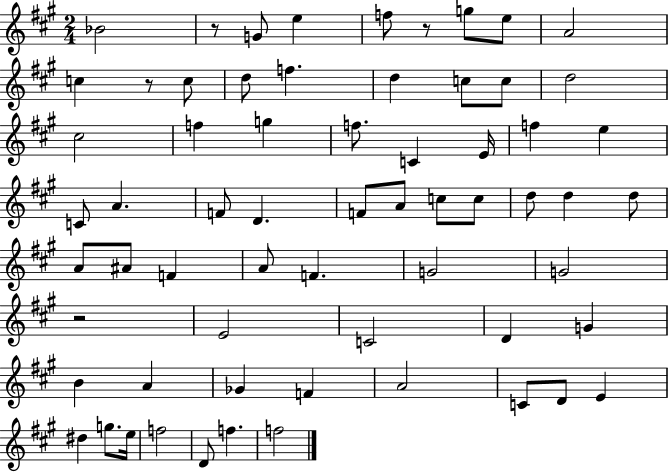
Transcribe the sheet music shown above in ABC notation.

X:1
T:
M:2/4
L:1/8
K:A
_B4 | z =G e2 | =f z =g e | A4 |
=c2 z =c | d =f3 | d2 =c =c | d4 |
c4 | =f2 =g2 | =f3/2 =C2 E/2 | =f2 e2 |
=C A3 | =F D3 | =F A =c =c | d d2 d |
A ^A =F2 | A =F3 | =G4 | =G4 |
z4 | E4 | =C4 | D2 =G2 |
B2 A2 | _G2 =F2 | A4 | =C D E2 |
^d2 =g3/2 e/2 | =f4 | D =f3 | =f4 |]